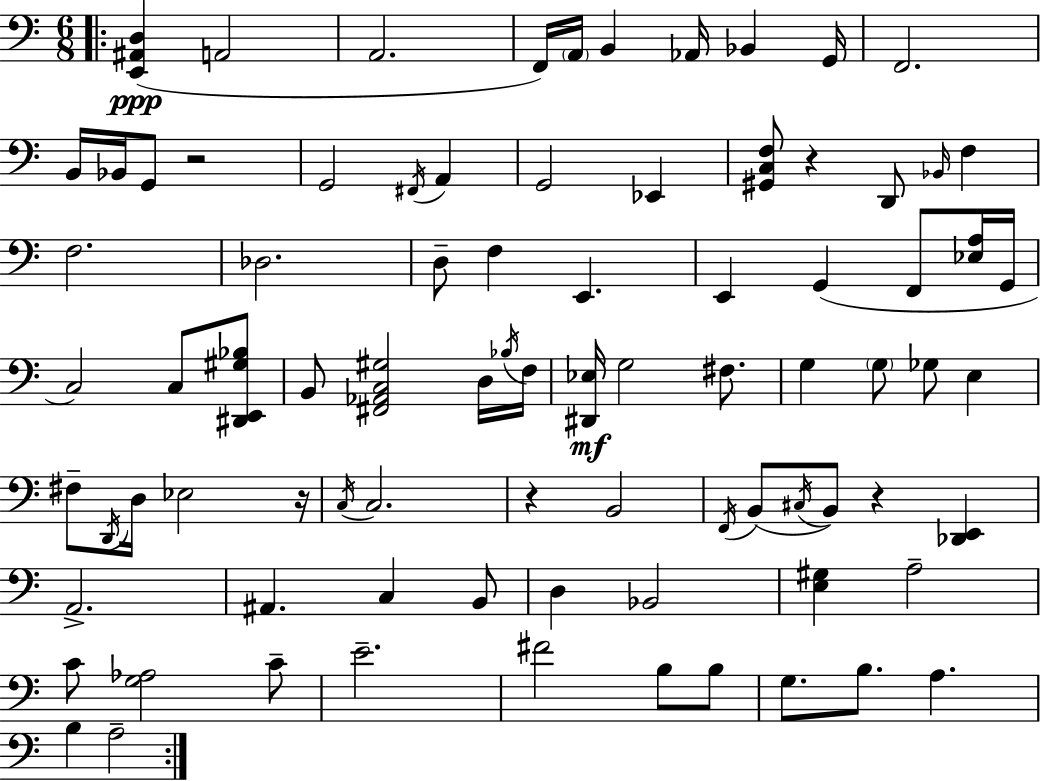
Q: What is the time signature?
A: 6/8